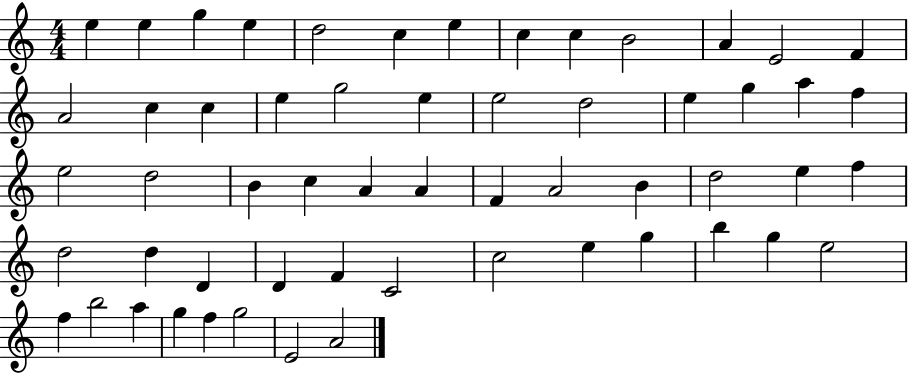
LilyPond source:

{
  \clef treble
  \numericTimeSignature
  \time 4/4
  \key c \major
  e''4 e''4 g''4 e''4 | d''2 c''4 e''4 | c''4 c''4 b'2 | a'4 e'2 f'4 | \break a'2 c''4 c''4 | e''4 g''2 e''4 | e''2 d''2 | e''4 g''4 a''4 f''4 | \break e''2 d''2 | b'4 c''4 a'4 a'4 | f'4 a'2 b'4 | d''2 e''4 f''4 | \break d''2 d''4 d'4 | d'4 f'4 c'2 | c''2 e''4 g''4 | b''4 g''4 e''2 | \break f''4 b''2 a''4 | g''4 f''4 g''2 | e'2 a'2 | \bar "|."
}